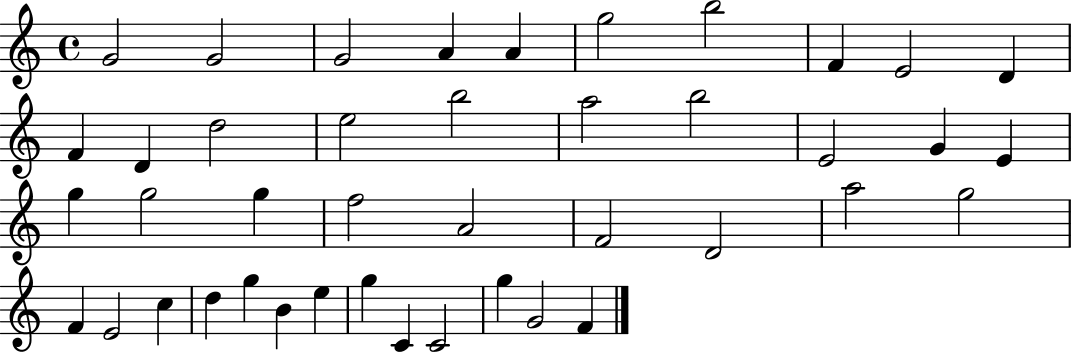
G4/h G4/h G4/h A4/q A4/q G5/h B5/h F4/q E4/h D4/q F4/q D4/q D5/h E5/h B5/h A5/h B5/h E4/h G4/q E4/q G5/q G5/h G5/q F5/h A4/h F4/h D4/h A5/h G5/h F4/q E4/h C5/q D5/q G5/q B4/q E5/q G5/q C4/q C4/h G5/q G4/h F4/q